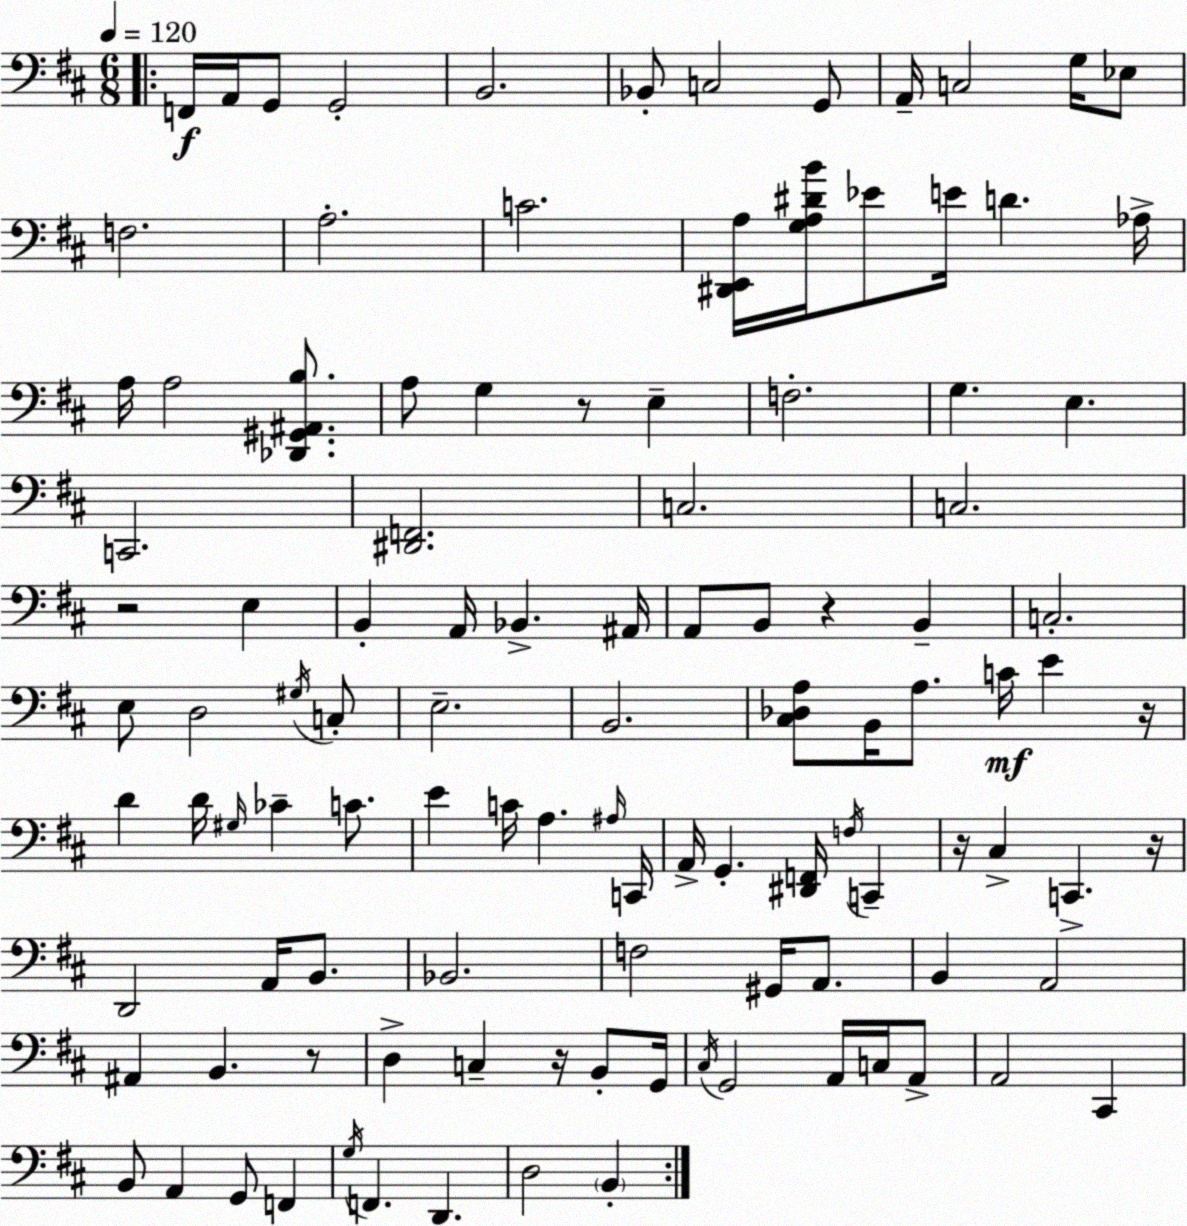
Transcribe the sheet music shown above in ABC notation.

X:1
T:
M:6/8
L:1/8
Q:1/4=120
K:D clef=bass
|: !f!=F,,/2 A,,/2 G,, .G,,4 | B,,6 | ._B,, =C,4 G,, | !tenuto!A,,/2 =C,4 G,/2 _E, |
=F,6 | .A,6 | =C6 | [^D,,E,,A,]/2 [G,A,^DB]/2 _E =E/2 =D3 !accent!_A,/2 |
A,/2 A,4 [_D,,^G,,^A,,B,]3/2 | A, G,2 z !tenuto!E,2 | .=F,6 | G,3 E,3 |
=C,,6 | [^D,,=F,,]6 | =C,6 | =C,6 |
z4 E,2 | .B,,2 A,,/2 !accent!_B,,3 ^A,,/2 | A,, B,, z2 !tenuto!B,,2 | .=C,6 |
E, D,4 {/^G,/2} .=C, | !tenuto!E,6 | B,,6 | [C,_D,A,] B,,/2 A,3/2 !mf!=C/2 E2 z/2 |
D2 D/2 {^G,/2} !tenuto!_C2 =C3/2 | E2 =C/2 A,3 {^A,/2} =C,,/2 | !accent!A,,/2 .G,,3 [^D,,=F,,]/2 {/=F,/2} !tenuto!=C,,2 | z/2 !accent!C,2 !accent!=C,,3 z/2 |
D,,4 A,,/2 B,,3/2 | _B,,6 | =F,4 ^G,,/2 A,,3/2 | B,,2 A,,4 |
^A,,2 B,,3 z | !accent!D,2 !tenuto!=C,2 z/2 .B,, G,,/2 | {/C,/2} G,,4 A,,/2 =C,/2 !accent!A,, | A,,4 C,,2 |
B,, A,,2 G,, =F,,2 | {/G,/2} =F,,3 D,,3 | D,4 .B,,2 :|